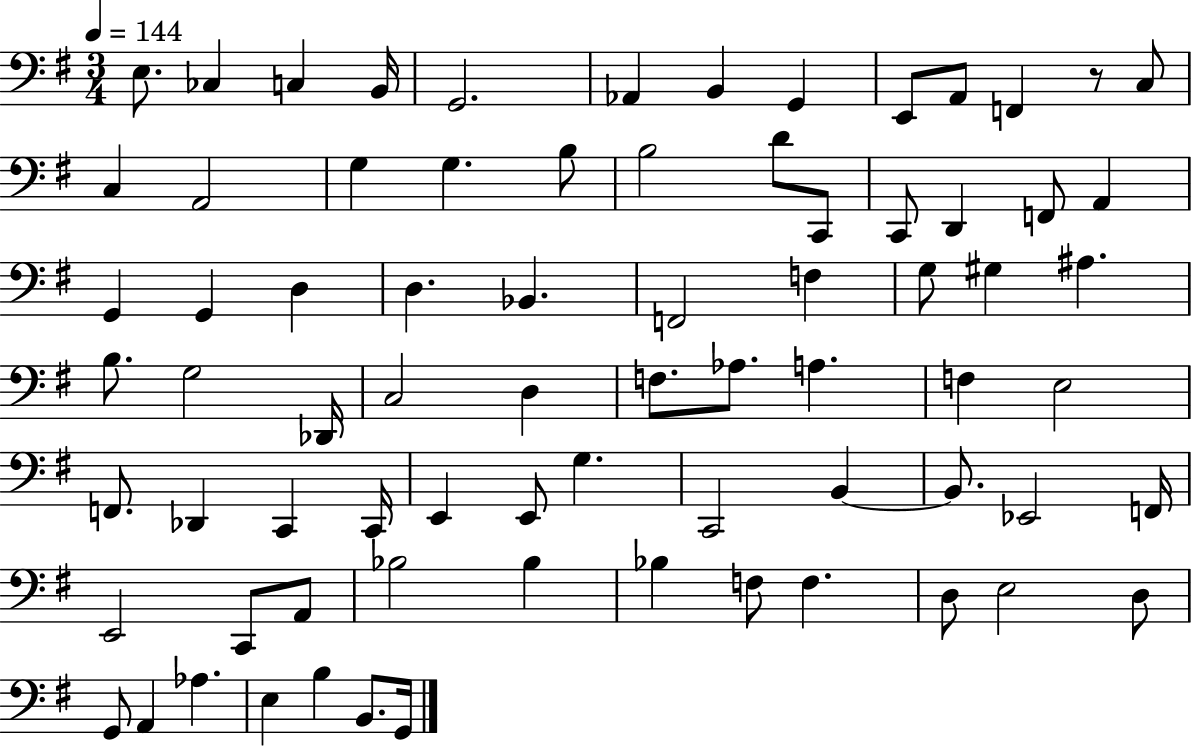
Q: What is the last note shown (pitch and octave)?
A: G2